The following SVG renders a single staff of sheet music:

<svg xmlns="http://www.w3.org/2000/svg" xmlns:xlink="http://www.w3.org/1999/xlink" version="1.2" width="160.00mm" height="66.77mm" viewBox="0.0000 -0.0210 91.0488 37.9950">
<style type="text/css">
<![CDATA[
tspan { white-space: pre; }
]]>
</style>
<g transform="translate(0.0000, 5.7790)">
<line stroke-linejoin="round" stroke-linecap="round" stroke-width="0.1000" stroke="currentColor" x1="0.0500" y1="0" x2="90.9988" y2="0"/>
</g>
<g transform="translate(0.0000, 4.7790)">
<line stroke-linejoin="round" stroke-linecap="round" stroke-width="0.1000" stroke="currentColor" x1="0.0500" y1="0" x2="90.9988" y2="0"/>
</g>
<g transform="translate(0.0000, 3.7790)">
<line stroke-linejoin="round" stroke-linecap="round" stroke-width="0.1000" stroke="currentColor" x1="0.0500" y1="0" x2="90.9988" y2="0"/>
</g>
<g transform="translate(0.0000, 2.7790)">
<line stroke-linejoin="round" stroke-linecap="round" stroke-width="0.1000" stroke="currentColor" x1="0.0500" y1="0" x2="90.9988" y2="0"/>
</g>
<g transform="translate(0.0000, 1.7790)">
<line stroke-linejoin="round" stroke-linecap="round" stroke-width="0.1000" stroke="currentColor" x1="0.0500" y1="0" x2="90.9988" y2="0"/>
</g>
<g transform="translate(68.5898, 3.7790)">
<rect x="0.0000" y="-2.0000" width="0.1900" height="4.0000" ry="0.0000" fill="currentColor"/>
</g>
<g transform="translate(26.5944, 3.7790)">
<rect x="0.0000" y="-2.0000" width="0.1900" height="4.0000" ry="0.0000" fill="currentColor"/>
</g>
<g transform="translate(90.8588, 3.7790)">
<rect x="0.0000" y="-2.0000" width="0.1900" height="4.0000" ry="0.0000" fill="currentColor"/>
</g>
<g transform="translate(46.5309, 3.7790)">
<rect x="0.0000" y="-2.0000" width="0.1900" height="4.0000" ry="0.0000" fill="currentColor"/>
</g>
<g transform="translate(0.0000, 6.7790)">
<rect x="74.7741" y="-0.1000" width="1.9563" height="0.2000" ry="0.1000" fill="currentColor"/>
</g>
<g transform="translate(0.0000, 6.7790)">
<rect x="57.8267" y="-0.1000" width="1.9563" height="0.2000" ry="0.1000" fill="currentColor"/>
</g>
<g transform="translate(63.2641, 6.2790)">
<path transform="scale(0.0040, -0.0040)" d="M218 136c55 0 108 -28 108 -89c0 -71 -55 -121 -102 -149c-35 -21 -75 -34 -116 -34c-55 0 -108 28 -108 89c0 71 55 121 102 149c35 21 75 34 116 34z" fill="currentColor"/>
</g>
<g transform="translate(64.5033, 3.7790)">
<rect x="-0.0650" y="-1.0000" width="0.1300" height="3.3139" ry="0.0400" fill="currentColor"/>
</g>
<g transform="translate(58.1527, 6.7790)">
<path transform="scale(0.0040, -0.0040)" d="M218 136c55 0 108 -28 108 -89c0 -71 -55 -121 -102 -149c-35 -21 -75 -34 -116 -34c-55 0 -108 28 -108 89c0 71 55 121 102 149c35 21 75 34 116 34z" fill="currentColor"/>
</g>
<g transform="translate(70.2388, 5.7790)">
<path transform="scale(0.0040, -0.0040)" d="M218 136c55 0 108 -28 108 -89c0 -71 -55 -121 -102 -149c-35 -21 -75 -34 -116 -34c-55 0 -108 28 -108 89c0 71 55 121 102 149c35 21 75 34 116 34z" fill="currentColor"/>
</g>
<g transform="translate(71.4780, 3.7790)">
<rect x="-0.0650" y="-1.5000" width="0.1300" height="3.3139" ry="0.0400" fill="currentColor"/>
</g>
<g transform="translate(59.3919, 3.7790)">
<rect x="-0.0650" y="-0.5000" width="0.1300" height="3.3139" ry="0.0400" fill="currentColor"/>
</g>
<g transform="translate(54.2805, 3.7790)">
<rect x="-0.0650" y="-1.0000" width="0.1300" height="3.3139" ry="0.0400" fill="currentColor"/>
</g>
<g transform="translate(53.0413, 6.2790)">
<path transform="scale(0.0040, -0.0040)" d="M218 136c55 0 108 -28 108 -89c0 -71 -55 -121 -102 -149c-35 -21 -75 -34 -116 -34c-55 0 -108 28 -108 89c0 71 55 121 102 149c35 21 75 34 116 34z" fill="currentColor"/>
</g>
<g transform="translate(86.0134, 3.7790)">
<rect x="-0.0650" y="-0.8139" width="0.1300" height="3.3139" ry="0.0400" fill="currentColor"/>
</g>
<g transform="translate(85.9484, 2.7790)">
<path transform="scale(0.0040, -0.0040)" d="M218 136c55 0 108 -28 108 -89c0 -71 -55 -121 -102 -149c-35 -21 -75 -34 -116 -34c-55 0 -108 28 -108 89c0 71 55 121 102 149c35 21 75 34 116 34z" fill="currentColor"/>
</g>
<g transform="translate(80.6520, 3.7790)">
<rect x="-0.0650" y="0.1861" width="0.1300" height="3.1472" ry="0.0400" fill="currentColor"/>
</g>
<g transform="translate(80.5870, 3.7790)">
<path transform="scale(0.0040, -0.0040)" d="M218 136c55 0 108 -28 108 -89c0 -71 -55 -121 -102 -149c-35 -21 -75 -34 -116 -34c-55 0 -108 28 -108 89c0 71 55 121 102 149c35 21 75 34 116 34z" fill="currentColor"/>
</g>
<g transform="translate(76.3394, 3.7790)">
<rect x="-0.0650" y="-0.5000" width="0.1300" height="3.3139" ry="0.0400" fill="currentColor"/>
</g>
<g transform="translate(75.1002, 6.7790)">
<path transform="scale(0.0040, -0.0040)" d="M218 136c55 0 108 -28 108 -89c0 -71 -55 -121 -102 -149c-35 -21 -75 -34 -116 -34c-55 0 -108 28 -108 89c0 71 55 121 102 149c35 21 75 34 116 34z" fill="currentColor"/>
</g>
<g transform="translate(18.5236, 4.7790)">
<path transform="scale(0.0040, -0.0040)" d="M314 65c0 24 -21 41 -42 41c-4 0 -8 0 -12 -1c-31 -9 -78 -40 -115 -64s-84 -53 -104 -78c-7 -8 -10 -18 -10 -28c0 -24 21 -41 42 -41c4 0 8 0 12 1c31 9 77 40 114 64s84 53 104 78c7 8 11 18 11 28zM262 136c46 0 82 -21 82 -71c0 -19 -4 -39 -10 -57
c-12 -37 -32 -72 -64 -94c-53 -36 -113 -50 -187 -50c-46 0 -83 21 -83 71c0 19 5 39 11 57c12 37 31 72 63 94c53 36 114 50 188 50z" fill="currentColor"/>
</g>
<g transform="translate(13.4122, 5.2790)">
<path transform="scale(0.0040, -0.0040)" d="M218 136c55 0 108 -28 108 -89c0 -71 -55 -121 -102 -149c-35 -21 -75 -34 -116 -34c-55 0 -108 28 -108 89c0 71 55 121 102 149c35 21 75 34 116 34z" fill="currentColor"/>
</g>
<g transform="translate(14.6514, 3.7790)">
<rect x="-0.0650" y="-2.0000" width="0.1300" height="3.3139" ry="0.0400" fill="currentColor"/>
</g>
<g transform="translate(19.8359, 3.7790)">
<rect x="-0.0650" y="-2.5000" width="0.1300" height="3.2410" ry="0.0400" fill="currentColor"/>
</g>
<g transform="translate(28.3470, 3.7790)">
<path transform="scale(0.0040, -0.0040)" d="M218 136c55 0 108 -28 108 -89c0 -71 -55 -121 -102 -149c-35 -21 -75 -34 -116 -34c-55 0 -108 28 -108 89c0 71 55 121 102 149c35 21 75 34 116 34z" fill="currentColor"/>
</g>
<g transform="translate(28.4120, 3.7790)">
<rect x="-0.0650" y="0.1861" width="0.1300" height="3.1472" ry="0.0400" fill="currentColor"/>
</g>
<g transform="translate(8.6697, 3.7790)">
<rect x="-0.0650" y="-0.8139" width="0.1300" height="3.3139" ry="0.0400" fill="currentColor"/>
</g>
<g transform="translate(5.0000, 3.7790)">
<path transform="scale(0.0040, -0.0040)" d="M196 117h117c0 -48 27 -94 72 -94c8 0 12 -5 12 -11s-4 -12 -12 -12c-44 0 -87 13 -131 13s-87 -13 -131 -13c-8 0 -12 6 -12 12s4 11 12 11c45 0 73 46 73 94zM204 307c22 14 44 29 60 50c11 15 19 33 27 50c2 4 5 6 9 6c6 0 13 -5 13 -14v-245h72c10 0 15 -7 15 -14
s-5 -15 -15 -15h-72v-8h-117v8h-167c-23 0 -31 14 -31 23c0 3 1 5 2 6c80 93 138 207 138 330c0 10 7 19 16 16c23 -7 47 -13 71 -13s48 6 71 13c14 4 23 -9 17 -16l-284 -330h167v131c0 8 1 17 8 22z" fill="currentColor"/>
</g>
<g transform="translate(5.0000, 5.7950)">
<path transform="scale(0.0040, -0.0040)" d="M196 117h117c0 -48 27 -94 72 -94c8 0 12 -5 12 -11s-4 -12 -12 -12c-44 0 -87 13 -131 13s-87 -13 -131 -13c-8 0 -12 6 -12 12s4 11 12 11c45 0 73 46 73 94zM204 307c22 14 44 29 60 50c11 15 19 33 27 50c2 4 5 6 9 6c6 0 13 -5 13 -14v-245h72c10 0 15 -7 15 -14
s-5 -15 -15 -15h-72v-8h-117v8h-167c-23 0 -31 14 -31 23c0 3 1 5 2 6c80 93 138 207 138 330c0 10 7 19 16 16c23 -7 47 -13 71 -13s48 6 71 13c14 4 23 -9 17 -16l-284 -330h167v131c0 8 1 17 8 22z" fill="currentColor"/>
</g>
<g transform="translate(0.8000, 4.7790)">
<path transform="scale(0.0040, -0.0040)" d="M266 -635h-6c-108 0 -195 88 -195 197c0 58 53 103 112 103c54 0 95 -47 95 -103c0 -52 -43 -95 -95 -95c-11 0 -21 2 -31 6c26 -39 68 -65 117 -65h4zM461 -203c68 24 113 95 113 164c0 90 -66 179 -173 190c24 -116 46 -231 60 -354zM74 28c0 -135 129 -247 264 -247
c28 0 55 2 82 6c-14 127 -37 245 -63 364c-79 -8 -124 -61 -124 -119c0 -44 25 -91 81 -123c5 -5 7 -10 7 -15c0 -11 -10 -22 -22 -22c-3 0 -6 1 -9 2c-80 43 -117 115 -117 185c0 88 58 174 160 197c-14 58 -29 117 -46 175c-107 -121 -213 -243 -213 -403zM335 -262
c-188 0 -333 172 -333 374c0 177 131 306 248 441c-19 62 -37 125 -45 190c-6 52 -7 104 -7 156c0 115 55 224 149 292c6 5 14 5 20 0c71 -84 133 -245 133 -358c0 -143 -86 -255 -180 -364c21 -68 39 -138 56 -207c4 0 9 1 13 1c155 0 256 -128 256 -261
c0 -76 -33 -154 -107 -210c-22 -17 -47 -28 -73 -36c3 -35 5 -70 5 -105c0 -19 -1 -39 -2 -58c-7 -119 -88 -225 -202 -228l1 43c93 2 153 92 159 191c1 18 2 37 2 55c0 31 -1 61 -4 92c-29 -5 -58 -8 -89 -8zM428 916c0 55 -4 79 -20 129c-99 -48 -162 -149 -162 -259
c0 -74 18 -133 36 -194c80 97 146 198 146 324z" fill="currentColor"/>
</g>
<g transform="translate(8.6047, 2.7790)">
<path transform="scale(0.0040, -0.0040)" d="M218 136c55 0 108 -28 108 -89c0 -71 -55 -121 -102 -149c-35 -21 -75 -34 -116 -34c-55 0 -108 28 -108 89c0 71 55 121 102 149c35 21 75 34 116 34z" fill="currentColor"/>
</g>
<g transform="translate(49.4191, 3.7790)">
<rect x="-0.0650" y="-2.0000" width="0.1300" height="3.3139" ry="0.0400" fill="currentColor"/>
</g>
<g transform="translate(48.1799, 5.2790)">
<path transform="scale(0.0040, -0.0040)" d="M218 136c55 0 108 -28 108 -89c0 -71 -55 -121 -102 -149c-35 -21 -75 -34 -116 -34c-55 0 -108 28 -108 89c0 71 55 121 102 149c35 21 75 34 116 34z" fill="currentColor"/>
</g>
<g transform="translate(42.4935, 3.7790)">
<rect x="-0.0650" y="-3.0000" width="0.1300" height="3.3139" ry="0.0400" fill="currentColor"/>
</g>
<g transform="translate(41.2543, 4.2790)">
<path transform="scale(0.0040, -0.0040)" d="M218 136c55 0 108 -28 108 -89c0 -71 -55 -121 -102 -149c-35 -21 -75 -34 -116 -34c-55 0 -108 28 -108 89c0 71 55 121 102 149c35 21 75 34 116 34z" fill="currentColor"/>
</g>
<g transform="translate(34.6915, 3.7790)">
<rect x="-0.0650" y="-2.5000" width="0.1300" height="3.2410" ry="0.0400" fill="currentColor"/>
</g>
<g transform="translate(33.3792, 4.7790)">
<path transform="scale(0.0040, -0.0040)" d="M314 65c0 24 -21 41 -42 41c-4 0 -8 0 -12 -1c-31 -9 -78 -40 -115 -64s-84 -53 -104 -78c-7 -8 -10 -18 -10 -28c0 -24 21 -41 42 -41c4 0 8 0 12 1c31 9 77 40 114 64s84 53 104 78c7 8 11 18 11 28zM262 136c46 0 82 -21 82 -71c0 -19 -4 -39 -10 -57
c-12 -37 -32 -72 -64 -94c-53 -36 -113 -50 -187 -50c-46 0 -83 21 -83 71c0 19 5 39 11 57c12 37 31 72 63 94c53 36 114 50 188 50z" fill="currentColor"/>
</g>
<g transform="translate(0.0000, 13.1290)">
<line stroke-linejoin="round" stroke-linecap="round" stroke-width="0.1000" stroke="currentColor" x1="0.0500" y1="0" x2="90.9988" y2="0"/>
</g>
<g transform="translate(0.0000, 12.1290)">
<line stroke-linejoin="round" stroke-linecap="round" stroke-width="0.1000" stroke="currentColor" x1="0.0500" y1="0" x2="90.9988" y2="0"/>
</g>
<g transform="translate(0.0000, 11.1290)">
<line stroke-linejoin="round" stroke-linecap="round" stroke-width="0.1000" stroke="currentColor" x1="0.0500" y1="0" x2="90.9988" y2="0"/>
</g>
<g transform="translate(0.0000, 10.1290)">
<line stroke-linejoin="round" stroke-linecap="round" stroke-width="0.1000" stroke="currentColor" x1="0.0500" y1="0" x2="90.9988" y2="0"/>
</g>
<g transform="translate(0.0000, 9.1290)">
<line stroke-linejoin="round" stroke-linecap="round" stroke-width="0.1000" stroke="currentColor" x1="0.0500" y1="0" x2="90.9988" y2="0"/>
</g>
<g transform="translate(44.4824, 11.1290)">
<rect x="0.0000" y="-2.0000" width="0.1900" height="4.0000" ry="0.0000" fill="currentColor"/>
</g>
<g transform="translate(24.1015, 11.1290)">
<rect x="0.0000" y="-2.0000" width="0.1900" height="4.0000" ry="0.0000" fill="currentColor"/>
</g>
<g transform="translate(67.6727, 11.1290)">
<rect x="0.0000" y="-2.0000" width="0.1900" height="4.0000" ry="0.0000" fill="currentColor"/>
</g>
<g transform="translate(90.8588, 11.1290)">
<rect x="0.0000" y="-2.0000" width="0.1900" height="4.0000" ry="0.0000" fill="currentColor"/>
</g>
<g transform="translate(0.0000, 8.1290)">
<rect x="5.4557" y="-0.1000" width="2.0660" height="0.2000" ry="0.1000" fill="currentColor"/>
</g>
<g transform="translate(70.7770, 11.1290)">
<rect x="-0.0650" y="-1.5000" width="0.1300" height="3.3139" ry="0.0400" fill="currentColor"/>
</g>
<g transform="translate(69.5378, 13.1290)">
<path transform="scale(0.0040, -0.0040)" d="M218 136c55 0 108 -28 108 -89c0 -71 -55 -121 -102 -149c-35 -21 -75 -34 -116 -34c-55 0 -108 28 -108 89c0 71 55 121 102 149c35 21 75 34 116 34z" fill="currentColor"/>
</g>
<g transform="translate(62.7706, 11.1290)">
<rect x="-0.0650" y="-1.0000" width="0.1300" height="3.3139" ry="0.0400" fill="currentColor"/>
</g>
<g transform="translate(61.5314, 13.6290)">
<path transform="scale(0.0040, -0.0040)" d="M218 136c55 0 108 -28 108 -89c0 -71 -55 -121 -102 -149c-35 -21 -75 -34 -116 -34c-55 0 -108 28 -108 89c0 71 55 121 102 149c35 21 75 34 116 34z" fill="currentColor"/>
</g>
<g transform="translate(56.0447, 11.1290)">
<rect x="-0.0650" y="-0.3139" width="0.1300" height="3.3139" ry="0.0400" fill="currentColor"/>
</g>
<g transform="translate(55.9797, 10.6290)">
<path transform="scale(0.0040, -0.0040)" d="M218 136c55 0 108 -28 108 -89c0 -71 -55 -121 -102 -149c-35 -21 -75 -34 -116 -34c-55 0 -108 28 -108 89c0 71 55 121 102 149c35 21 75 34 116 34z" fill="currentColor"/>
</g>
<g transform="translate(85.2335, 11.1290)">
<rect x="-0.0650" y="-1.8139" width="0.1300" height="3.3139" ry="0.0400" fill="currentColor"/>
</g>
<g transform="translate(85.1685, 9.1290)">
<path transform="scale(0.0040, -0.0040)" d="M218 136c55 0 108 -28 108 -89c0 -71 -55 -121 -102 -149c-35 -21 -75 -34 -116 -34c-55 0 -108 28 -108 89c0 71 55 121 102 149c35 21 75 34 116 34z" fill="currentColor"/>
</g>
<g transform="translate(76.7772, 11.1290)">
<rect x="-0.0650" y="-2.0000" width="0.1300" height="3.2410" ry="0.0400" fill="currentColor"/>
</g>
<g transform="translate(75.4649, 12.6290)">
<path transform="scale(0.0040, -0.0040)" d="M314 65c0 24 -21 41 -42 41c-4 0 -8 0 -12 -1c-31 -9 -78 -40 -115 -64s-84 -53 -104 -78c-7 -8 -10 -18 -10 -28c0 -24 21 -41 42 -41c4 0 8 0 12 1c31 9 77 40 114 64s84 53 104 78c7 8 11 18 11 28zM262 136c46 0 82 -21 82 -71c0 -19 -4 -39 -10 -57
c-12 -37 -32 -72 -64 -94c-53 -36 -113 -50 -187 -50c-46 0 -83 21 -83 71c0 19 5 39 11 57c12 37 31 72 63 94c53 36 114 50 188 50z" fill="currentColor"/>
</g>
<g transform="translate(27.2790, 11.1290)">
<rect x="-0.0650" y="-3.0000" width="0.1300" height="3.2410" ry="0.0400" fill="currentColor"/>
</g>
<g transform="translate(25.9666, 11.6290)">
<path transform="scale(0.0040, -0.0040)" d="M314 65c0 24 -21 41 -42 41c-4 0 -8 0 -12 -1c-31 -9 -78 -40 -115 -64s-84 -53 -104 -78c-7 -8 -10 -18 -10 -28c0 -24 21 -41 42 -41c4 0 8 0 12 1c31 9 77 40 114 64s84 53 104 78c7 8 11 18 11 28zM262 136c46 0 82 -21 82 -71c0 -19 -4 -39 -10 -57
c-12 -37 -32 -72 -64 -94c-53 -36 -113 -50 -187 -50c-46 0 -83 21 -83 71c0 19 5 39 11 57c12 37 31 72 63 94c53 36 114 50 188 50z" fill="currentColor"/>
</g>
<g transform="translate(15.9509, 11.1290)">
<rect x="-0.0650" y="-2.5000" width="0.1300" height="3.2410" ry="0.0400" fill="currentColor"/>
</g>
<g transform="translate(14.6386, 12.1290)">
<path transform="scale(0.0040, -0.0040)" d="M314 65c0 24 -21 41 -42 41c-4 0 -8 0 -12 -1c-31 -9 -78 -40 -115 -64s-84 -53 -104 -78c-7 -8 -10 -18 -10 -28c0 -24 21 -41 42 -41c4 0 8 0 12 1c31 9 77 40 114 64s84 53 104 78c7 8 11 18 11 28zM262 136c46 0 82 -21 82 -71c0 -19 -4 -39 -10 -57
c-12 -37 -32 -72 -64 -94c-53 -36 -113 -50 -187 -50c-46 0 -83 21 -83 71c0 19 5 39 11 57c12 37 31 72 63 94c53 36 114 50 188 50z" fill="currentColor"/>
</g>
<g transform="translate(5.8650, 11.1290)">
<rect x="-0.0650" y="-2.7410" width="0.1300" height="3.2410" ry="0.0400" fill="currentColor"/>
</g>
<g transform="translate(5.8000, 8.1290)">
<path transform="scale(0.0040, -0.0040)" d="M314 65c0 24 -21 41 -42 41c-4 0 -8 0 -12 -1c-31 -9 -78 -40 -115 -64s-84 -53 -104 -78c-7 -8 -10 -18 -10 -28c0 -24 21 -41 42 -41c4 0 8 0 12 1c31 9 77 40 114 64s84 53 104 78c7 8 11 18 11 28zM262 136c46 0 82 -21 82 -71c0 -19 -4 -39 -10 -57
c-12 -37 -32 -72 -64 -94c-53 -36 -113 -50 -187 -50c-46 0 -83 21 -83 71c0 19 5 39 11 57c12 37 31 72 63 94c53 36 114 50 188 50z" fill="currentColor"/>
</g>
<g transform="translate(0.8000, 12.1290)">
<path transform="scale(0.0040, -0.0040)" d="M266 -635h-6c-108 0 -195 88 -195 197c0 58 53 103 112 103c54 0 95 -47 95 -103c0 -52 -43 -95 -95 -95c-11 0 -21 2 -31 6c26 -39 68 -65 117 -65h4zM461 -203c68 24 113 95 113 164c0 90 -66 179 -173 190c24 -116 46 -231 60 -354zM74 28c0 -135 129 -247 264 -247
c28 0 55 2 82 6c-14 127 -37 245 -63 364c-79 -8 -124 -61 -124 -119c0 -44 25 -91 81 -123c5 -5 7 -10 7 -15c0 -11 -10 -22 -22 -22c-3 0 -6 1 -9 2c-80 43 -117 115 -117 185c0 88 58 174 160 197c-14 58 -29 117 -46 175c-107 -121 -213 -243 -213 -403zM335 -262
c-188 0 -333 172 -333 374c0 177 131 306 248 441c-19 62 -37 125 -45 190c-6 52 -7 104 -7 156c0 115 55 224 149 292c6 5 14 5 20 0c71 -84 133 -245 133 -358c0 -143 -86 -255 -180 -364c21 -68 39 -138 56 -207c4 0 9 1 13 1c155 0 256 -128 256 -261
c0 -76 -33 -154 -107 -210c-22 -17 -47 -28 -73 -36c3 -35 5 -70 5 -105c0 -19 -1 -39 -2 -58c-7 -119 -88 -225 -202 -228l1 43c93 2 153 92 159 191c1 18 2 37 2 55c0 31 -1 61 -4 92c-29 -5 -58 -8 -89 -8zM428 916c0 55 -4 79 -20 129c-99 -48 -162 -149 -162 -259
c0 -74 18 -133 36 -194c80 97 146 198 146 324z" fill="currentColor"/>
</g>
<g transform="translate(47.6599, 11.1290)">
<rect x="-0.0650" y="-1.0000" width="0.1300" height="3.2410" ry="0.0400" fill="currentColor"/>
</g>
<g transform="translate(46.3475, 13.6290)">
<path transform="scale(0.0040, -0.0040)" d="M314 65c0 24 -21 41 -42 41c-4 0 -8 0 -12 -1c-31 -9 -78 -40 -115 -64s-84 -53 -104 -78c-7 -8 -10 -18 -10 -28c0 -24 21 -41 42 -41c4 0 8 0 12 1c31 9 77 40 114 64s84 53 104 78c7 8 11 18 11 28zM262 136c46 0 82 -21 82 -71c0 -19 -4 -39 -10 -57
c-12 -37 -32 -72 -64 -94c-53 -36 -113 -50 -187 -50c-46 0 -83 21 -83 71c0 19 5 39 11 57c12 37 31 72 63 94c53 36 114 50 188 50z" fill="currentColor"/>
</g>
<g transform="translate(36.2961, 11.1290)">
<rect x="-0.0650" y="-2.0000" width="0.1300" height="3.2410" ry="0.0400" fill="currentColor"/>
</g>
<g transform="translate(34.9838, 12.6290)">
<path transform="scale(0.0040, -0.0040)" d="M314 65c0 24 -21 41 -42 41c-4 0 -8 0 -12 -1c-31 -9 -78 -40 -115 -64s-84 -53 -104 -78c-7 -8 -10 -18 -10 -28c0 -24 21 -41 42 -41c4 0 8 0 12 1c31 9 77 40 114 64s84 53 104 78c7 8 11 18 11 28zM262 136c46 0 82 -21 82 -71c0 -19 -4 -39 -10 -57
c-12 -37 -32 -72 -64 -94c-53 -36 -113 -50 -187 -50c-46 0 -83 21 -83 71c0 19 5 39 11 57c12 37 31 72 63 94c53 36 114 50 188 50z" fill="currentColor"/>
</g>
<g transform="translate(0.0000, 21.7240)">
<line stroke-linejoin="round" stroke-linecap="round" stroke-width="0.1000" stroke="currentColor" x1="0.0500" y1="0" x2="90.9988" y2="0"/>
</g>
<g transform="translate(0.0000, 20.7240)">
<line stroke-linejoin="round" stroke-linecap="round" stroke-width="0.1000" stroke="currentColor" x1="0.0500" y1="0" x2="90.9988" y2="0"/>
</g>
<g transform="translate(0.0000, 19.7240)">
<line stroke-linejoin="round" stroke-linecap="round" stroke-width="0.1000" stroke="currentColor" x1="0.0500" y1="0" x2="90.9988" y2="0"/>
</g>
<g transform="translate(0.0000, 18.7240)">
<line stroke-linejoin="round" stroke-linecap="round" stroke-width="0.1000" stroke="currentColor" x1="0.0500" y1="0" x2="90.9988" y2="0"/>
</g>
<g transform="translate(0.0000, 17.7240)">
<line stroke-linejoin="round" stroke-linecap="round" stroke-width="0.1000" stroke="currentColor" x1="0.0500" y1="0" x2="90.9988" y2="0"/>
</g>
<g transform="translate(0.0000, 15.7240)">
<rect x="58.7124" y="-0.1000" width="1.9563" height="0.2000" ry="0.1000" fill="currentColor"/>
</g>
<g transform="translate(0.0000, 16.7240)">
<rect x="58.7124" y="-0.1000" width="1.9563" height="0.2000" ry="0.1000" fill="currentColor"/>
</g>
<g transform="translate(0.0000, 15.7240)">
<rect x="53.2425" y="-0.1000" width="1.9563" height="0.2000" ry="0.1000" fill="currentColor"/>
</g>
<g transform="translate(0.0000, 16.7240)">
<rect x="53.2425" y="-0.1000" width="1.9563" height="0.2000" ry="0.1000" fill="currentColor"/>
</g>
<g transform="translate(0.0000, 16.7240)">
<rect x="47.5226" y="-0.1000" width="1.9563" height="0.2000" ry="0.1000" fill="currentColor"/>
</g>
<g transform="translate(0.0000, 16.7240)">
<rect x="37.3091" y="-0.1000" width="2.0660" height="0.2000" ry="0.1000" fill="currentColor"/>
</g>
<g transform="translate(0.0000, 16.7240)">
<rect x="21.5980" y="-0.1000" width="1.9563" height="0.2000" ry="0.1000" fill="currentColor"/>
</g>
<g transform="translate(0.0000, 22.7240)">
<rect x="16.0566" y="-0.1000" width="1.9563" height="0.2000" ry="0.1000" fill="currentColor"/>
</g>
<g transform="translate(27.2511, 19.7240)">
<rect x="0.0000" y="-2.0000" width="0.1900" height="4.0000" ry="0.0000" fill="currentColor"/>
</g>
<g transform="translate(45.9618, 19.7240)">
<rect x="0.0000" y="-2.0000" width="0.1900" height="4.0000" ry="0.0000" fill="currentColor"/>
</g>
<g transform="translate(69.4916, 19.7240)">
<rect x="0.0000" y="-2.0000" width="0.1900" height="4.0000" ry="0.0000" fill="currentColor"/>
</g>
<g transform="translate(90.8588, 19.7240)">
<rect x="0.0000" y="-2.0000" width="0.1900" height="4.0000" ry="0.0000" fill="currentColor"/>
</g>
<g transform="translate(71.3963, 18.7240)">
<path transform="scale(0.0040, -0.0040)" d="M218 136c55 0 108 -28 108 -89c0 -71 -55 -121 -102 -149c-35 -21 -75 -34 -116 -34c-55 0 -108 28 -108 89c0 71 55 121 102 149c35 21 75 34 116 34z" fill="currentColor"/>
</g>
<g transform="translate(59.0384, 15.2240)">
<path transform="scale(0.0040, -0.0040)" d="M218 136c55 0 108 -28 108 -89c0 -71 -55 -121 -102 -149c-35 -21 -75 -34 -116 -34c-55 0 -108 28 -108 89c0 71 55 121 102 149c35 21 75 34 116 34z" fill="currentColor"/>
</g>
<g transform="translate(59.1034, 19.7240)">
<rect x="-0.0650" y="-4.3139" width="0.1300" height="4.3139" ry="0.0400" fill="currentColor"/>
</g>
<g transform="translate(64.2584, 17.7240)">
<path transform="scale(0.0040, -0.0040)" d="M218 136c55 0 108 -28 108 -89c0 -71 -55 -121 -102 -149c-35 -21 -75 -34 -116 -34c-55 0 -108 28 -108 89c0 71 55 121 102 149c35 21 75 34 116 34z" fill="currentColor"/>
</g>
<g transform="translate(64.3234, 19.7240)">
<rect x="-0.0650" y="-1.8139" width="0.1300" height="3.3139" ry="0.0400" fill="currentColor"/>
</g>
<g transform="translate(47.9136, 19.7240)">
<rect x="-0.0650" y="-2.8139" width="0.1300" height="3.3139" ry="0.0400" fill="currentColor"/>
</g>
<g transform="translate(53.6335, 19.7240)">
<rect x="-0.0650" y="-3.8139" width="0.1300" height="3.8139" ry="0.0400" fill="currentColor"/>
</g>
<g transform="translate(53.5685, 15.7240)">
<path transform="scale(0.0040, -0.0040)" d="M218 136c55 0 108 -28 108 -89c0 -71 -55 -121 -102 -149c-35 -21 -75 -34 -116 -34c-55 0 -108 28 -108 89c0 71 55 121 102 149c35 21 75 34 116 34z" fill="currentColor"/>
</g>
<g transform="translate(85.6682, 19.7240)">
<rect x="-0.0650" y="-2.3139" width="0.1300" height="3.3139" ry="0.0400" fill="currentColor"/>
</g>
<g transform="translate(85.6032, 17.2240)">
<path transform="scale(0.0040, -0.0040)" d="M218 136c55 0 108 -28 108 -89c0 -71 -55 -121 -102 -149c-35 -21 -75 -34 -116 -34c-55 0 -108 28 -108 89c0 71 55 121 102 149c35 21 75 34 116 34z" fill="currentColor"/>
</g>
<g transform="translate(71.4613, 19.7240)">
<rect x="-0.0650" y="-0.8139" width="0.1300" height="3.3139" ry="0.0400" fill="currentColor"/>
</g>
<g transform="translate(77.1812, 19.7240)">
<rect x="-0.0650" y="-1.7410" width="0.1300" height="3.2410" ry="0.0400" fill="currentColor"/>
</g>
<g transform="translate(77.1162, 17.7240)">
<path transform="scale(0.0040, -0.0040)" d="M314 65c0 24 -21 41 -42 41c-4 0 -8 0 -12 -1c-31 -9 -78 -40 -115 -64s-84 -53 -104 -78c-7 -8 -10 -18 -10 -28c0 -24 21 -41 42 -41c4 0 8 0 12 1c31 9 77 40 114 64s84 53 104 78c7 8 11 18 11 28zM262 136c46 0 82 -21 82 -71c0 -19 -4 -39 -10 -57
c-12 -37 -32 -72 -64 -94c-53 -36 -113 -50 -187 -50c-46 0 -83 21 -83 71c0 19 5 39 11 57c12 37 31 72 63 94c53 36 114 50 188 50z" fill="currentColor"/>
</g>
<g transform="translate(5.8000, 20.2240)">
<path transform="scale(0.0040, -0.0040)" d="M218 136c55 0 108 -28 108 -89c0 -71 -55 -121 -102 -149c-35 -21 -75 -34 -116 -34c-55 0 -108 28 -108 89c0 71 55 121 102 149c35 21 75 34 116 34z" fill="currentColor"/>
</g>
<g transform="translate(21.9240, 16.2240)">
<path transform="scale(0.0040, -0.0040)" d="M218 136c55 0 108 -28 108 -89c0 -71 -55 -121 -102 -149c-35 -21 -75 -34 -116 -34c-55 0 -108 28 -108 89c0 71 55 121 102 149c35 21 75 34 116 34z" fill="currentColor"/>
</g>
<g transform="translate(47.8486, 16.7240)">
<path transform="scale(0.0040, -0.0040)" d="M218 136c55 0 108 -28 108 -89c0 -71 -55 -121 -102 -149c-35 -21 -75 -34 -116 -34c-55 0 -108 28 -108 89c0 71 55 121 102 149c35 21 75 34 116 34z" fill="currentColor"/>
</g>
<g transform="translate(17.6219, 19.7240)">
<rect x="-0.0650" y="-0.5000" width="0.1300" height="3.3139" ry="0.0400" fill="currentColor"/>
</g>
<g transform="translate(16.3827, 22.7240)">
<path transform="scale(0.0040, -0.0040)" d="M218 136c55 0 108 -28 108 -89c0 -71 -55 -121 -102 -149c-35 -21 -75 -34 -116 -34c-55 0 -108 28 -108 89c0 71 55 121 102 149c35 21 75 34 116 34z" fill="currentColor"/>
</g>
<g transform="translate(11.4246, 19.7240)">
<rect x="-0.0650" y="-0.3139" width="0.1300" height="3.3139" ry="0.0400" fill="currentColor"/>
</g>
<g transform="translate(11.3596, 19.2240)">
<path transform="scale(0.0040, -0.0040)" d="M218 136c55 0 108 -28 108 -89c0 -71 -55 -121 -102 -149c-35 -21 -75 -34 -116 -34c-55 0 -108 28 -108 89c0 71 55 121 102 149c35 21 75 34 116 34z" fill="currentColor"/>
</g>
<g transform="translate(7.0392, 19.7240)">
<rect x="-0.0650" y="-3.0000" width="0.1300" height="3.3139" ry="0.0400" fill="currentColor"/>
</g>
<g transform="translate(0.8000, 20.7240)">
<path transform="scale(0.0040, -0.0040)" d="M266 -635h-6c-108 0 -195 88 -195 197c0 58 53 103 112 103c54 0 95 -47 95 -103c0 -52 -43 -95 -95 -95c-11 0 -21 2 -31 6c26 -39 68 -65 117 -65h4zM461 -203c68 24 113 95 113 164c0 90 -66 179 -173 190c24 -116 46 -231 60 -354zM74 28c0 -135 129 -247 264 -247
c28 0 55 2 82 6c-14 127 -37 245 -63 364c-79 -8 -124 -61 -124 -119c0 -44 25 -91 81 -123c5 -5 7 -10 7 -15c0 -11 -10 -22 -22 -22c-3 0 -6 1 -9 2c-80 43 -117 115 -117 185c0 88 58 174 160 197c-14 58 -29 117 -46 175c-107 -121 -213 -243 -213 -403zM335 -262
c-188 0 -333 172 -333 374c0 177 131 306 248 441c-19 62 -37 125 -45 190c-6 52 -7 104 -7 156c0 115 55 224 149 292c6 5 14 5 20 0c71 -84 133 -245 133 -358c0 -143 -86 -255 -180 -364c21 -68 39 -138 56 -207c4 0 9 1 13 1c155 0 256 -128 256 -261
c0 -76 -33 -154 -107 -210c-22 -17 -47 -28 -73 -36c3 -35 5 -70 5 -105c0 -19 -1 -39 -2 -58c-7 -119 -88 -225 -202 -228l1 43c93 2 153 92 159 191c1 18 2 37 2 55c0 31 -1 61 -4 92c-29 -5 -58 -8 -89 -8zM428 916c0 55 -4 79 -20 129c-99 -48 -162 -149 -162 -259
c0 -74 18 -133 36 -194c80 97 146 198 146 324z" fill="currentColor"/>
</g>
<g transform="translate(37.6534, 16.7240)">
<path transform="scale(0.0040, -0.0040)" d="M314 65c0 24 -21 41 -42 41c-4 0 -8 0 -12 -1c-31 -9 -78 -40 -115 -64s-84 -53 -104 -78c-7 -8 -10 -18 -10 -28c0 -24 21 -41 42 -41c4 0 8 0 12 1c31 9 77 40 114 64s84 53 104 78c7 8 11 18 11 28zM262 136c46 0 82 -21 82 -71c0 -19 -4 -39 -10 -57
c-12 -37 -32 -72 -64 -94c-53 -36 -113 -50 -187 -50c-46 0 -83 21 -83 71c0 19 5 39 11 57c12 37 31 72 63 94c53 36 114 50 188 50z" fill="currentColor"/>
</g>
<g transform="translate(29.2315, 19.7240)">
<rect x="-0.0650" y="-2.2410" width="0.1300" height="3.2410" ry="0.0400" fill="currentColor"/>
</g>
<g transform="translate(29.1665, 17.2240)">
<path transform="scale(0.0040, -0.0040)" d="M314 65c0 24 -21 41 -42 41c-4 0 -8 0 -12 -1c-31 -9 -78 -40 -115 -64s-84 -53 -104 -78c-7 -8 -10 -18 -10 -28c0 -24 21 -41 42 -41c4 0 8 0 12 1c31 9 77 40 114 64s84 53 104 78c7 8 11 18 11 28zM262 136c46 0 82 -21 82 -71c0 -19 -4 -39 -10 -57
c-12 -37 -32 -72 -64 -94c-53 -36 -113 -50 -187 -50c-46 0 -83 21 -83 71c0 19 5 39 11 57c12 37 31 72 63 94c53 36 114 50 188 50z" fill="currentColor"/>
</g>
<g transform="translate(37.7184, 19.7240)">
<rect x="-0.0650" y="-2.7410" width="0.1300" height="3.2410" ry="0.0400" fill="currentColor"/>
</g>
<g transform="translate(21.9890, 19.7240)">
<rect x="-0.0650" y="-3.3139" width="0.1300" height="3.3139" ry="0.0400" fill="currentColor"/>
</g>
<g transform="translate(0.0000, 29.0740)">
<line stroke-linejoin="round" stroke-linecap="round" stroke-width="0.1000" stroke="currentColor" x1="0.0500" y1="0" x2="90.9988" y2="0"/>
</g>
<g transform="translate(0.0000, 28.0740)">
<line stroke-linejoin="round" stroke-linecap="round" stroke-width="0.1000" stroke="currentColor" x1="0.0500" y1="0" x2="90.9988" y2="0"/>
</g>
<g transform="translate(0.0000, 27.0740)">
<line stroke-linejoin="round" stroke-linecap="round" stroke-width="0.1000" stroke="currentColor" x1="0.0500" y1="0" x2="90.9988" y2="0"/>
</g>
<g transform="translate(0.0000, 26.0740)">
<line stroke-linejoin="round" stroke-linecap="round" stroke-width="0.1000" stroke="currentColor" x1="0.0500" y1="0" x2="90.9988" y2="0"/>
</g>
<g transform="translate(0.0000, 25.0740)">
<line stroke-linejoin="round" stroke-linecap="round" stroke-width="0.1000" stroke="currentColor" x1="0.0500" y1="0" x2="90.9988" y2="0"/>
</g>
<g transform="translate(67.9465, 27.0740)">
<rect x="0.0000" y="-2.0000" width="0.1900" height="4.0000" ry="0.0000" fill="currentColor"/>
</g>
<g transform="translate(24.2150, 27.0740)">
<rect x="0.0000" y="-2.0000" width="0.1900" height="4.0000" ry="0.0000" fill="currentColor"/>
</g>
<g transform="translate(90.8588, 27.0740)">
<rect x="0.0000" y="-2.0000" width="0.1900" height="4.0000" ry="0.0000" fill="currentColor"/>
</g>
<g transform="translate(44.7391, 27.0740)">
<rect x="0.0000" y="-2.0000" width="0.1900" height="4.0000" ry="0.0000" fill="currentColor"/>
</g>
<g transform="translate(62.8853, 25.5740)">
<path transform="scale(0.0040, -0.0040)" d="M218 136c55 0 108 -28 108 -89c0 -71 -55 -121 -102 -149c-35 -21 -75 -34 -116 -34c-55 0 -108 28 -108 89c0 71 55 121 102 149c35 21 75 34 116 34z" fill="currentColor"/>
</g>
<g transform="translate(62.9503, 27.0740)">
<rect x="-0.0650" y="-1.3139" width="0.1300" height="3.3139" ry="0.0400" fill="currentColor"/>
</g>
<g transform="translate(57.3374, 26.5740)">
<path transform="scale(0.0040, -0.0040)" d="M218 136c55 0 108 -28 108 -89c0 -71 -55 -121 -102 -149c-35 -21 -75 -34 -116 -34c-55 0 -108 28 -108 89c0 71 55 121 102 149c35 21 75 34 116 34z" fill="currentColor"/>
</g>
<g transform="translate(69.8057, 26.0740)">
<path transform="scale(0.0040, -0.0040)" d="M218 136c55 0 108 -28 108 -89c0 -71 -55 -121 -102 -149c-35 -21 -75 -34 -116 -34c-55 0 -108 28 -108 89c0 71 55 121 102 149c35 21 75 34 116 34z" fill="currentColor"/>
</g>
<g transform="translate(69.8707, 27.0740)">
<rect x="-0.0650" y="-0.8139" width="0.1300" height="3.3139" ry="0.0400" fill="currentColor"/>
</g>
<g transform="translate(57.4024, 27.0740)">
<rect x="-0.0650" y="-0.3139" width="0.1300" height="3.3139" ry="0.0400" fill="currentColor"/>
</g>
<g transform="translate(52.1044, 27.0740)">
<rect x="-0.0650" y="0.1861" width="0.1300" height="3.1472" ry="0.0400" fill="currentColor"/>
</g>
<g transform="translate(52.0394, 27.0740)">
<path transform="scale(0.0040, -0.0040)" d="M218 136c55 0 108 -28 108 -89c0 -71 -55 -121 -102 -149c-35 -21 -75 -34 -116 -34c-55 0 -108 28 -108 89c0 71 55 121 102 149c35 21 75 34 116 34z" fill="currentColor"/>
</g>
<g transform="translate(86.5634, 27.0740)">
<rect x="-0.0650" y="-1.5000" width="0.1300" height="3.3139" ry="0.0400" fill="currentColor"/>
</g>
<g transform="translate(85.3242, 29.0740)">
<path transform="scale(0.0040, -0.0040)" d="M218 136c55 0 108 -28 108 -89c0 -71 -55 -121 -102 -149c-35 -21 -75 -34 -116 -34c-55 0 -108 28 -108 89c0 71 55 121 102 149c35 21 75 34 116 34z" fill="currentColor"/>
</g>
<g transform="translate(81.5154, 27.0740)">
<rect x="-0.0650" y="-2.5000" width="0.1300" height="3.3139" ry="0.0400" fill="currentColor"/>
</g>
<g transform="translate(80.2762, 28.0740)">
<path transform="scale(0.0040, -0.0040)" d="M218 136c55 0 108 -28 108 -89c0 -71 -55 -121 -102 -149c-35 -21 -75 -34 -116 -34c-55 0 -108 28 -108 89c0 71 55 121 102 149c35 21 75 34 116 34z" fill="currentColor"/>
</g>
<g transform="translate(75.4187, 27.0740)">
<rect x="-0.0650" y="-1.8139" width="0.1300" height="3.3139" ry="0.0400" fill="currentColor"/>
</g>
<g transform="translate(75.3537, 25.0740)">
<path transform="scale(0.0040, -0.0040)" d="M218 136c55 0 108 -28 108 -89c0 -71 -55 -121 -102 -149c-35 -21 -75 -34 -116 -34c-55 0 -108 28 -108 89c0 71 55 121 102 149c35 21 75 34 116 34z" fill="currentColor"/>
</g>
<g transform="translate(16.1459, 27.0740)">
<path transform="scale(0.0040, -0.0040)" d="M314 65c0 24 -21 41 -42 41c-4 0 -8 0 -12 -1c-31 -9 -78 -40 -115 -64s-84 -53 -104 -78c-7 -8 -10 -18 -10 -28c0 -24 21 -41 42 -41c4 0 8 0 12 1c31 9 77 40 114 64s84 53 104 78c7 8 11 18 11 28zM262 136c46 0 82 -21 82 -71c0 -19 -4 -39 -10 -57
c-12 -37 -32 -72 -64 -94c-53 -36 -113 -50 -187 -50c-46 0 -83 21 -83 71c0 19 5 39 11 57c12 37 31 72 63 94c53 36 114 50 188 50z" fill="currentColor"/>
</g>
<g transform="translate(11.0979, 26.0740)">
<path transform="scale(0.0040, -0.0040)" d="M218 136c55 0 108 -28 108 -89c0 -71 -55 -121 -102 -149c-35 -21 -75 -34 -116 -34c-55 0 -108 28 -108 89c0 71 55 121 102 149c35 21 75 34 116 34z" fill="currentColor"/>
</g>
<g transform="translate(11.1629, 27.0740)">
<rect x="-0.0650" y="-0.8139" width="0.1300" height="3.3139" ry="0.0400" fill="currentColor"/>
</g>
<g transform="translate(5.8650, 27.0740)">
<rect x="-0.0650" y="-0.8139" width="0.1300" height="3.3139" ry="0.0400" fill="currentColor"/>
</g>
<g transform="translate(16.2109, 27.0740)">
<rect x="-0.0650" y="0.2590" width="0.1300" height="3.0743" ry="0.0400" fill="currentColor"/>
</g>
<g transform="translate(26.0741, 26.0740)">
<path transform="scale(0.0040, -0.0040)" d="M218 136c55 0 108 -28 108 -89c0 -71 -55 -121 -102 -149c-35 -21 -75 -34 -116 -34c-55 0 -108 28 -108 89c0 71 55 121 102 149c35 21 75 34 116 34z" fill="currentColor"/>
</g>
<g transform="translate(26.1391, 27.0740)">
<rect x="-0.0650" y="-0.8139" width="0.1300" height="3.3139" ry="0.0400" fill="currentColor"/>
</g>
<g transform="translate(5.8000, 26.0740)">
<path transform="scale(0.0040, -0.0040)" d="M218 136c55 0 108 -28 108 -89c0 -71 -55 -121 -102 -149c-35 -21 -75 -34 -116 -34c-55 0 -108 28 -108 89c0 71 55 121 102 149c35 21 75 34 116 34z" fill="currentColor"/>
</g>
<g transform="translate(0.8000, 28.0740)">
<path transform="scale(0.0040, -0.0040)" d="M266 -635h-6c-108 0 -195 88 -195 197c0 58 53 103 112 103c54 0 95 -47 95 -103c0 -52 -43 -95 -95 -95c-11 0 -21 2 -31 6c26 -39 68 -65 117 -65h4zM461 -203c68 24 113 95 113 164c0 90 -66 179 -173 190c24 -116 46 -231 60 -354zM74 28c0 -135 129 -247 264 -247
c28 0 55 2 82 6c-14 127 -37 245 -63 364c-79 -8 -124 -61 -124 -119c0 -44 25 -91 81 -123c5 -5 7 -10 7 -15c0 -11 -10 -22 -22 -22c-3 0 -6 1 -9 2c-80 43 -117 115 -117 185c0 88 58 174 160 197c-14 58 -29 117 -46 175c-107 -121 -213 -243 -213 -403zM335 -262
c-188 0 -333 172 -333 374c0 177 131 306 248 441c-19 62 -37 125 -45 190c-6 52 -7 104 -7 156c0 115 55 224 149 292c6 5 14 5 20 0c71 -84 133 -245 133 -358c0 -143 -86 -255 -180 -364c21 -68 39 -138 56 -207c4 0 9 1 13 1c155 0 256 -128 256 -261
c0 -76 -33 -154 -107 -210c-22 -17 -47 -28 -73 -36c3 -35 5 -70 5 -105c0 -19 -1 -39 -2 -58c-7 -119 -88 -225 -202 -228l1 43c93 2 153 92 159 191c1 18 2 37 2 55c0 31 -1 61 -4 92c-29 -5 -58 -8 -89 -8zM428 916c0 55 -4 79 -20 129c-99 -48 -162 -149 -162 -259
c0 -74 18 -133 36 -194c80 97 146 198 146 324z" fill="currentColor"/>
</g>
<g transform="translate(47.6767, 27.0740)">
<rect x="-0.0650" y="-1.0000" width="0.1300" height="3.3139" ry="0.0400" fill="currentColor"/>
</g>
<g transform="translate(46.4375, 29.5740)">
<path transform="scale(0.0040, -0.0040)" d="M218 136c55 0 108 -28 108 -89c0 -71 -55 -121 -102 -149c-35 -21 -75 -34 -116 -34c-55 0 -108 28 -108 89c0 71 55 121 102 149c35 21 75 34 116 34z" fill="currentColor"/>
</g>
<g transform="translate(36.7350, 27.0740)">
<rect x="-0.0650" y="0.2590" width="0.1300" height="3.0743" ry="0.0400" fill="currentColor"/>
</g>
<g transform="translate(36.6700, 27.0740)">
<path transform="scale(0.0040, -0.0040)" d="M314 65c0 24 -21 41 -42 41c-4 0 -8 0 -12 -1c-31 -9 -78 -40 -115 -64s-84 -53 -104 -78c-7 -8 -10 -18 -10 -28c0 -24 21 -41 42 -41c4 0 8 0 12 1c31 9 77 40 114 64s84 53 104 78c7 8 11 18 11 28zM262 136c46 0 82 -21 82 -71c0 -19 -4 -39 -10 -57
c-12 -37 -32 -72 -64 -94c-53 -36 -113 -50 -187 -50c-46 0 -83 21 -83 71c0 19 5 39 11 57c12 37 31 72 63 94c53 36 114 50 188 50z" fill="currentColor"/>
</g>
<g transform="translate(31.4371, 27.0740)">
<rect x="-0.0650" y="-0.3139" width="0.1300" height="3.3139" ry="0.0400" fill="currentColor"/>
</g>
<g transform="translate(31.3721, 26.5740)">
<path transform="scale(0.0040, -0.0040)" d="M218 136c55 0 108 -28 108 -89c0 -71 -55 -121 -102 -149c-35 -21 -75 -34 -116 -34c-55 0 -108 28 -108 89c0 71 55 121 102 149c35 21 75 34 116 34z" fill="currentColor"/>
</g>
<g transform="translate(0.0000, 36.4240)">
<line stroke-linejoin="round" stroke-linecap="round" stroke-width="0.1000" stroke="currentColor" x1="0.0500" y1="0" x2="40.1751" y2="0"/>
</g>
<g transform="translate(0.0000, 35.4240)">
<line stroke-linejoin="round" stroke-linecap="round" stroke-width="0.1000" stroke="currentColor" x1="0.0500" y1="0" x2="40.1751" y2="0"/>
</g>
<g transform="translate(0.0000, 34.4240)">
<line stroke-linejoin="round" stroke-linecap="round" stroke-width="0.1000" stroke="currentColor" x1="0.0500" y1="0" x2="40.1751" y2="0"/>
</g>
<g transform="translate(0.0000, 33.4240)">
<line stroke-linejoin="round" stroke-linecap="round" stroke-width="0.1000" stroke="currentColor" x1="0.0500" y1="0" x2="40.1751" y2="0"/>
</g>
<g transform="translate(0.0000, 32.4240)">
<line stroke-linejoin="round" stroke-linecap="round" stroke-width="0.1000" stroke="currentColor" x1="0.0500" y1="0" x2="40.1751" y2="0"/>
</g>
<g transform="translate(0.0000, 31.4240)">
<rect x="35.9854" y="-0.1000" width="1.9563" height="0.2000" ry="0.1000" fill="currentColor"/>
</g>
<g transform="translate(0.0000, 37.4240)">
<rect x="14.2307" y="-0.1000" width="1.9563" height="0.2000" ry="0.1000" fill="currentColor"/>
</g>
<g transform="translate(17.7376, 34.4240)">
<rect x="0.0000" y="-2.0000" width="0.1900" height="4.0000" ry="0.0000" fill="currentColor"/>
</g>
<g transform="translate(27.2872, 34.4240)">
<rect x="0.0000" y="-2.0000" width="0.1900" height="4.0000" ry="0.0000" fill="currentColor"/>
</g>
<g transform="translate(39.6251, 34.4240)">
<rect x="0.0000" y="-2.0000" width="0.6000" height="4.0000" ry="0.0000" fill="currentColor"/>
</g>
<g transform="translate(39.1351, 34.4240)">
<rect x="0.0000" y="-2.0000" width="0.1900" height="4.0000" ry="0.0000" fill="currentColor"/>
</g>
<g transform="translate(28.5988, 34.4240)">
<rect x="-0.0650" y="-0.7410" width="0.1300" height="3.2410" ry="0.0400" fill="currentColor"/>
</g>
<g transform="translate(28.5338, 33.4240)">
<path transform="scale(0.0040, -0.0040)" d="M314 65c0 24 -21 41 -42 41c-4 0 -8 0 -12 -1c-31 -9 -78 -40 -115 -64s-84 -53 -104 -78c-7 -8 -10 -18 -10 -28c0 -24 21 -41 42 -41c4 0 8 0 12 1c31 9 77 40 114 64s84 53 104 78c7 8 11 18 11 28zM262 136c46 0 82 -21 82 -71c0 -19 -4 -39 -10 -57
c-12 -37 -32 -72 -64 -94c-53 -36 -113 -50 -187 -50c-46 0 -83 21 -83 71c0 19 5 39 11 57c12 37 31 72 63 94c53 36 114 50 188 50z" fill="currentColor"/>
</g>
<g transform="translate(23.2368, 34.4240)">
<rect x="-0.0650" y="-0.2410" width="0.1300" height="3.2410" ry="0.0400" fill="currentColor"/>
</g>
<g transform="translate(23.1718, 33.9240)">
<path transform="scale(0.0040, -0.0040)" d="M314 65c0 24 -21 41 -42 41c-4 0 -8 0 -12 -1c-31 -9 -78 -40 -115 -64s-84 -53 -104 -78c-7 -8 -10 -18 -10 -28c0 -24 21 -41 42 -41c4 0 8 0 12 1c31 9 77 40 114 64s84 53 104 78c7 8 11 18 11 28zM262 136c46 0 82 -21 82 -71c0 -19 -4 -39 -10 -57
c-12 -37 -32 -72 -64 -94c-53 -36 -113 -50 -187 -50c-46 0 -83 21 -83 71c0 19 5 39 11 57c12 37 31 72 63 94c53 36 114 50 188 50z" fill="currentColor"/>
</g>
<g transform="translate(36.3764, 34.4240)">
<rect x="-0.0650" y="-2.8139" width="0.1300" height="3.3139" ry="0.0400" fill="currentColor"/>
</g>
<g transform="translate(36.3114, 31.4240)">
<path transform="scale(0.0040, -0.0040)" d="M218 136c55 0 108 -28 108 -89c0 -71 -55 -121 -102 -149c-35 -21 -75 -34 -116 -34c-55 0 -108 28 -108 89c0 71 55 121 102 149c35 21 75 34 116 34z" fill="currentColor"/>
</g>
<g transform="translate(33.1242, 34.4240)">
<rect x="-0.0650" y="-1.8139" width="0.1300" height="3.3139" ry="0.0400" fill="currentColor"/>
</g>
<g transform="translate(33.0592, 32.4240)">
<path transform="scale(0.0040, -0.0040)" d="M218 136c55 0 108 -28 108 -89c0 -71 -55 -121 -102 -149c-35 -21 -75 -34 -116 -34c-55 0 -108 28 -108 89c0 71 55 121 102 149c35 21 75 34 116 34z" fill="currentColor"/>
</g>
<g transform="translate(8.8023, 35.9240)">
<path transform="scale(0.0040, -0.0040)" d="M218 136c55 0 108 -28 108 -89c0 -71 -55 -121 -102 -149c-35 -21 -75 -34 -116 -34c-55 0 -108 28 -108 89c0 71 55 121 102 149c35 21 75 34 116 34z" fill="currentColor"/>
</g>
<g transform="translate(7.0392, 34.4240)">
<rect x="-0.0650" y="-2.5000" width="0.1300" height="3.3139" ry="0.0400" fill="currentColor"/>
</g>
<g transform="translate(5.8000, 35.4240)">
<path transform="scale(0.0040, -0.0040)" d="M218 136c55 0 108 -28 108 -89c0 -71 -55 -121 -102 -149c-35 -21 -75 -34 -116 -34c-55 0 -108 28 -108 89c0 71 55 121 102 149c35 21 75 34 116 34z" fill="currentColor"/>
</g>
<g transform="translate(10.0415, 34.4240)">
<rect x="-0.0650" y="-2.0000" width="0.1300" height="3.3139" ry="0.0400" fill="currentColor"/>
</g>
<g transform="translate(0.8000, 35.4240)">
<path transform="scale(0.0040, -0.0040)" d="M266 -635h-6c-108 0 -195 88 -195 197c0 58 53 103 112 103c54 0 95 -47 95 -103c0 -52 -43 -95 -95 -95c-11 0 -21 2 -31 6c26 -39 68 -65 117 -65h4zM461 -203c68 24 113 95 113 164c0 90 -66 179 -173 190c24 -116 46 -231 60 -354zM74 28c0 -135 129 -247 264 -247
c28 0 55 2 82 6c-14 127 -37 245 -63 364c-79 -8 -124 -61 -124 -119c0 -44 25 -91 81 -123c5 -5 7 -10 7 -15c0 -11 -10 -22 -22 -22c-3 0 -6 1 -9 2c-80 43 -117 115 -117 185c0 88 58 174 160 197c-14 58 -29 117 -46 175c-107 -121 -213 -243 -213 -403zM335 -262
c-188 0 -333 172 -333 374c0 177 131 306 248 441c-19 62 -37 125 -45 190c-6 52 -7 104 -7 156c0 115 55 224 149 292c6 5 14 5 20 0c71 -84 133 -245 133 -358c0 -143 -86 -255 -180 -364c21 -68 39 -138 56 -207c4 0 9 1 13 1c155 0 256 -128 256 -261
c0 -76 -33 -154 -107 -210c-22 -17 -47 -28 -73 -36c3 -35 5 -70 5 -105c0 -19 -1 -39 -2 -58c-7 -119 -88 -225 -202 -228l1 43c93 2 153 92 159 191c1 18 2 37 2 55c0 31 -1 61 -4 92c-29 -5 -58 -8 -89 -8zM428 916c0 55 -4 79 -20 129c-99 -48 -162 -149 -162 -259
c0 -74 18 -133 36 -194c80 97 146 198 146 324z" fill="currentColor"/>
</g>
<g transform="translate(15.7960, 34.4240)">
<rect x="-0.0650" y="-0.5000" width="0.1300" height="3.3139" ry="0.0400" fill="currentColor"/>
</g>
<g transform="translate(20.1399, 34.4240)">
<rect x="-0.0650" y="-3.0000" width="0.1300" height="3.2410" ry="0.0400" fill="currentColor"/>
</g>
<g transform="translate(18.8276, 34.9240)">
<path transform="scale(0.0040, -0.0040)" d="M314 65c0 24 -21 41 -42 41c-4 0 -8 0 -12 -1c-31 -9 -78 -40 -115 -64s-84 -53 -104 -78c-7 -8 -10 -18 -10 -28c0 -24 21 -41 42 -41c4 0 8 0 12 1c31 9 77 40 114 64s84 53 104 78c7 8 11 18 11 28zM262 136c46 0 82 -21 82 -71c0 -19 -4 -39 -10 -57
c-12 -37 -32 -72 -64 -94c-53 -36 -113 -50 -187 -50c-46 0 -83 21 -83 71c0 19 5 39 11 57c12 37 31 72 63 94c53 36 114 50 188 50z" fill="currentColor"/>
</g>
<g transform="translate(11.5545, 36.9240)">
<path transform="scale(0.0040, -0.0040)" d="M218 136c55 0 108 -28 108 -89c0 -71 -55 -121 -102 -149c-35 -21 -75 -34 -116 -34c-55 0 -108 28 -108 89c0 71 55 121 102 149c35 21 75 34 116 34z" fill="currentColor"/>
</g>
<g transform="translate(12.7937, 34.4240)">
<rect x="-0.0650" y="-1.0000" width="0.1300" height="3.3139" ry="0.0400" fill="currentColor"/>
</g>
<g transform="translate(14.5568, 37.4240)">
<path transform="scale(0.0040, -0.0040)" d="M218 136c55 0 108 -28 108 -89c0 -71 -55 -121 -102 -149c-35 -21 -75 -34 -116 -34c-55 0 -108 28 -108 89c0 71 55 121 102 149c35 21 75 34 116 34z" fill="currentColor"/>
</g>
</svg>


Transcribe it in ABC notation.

X:1
T:
M:4/4
L:1/8
K:C
d2 F2 G4 | B2 G4 A2 | F2 D2 C2 D2 | E2 C2 B2 d2 |
a4 G4 | A4 F4 | D4 c2 D2 | E2 F4 f2 |
A2 c2 C2 b2 | g4 a4 | a2 c'2 d'2 f2 | d2 f4 g2 |
d2 d2 B4 | d2 c2 B4 | D2 B2 c2 e2 | d2 f2 G2 E2 |
G2 F2 D2 C2 | A4 c4 | d4 f2 a2 |]